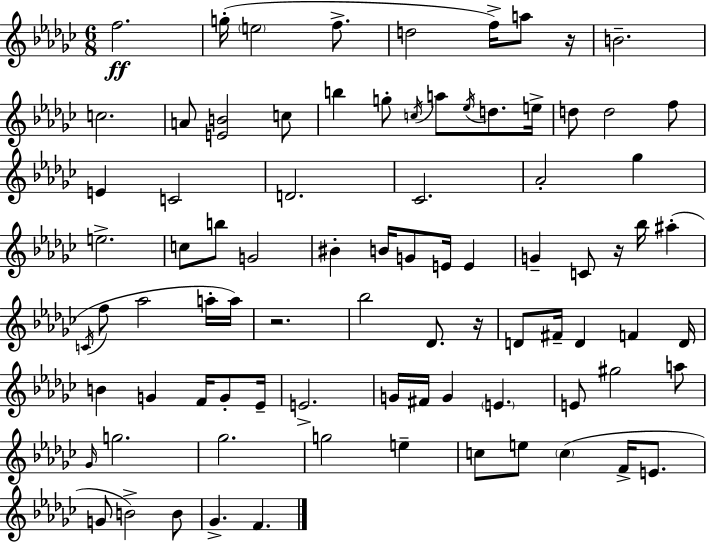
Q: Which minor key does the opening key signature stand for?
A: Eb minor